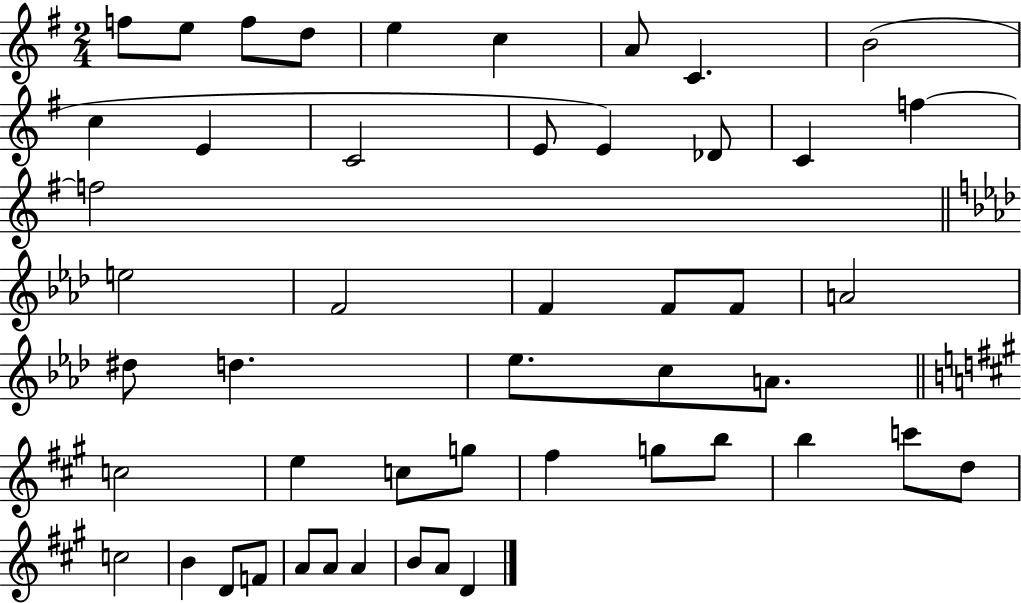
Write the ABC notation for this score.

X:1
T:
M:2/4
L:1/8
K:G
=f e =f d | e2 c2 | A C3 | (B4 |
c2 E2 | C4 | E E2) _D | C2 =f2- |
=f4 ||
K:Ab
=e4 | F4 | F2 F F | =A4 |
^d =d3 | e3/2 c =A3/2 ||
K:A
=c4 | e2 =c =g | f2 =g b | b2 =c' d |
=c4 | B2 D =F | A A A2 | B A D2 |]